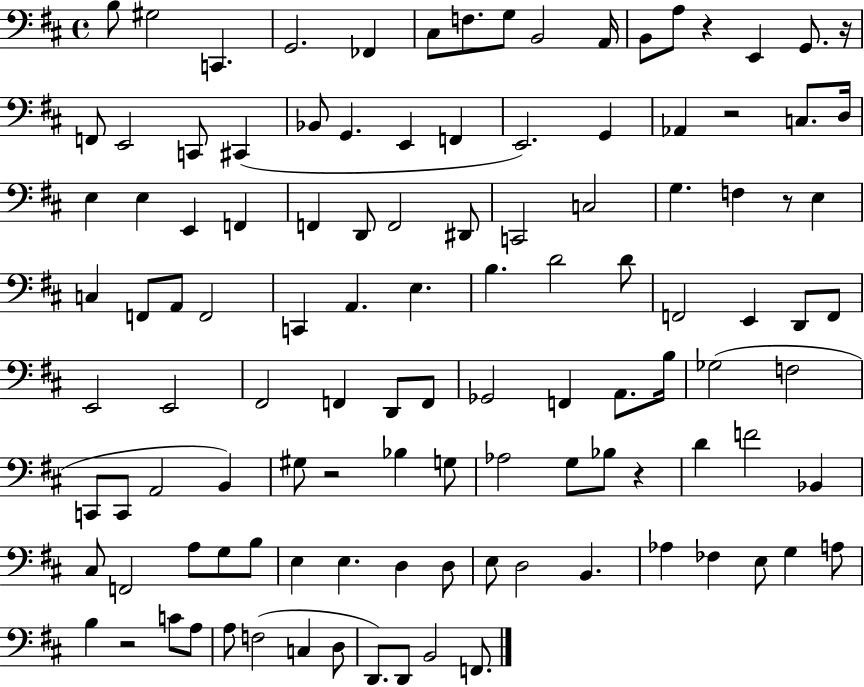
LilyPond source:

{
  \clef bass
  \time 4/4
  \defaultTimeSignature
  \key d \major
  b8 gis2 c,4. | g,2. fes,4 | cis8 f8. g8 b,2 a,16 | b,8 a8 r4 e,4 g,8. r16 | \break f,8 e,2 c,8 cis,4( | bes,8 g,4. e,4 f,4 | e,2.) g,4 | aes,4 r2 c8. d16 | \break e4 e4 e,4 f,4 | f,4 d,8 f,2 dis,8 | c,2 c2 | g4. f4 r8 e4 | \break c4 f,8 a,8 f,2 | c,4 a,4. e4. | b4. d'2 d'8 | f,2 e,4 d,8 f,8 | \break e,2 e,2 | fis,2 f,4 d,8 f,8 | ges,2 f,4 a,8. b16 | ges2( f2 | \break c,8 c,8 a,2 b,4) | gis8 r2 bes4 g8 | aes2 g8 bes8 r4 | d'4 f'2 bes,4 | \break cis8 f,2 a8 g8 b8 | e4 e4. d4 d8 | e8 d2 b,4. | aes4 fes4 e8 g4 a8 | \break b4 r2 c'8 a8 | a8 f2( c4 d8 | d,8.) d,8 b,2 f,8. | \bar "|."
}